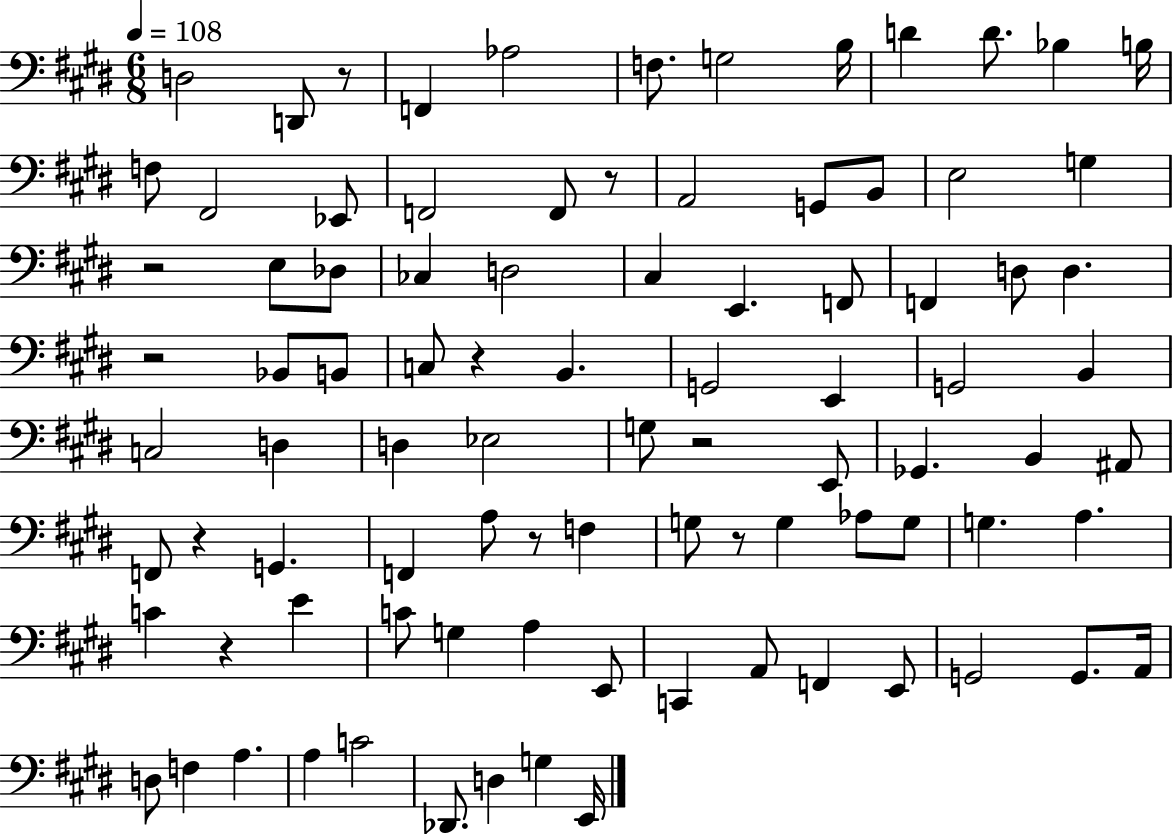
{
  \clef bass
  \numericTimeSignature
  \time 6/8
  \key e \major
  \tempo 4 = 108
  d2 d,8 r8 | f,4 aes2 | f8. g2 b16 | d'4 d'8. bes4 b16 | \break f8 fis,2 ees,8 | f,2 f,8 r8 | a,2 g,8 b,8 | e2 g4 | \break r2 e8 des8 | ces4 d2 | cis4 e,4. f,8 | f,4 d8 d4. | \break r2 bes,8 b,8 | c8 r4 b,4. | g,2 e,4 | g,2 b,4 | \break c2 d4 | d4 ees2 | g8 r2 e,8 | ges,4. b,4 ais,8 | \break f,8 r4 g,4. | f,4 a8 r8 f4 | g8 r8 g4 aes8 g8 | g4. a4. | \break c'4 r4 e'4 | c'8 g4 a4 e,8 | c,4 a,8 f,4 e,8 | g,2 g,8. a,16 | \break d8 f4 a4. | a4 c'2 | des,8. d4 g4 e,16 | \bar "|."
}